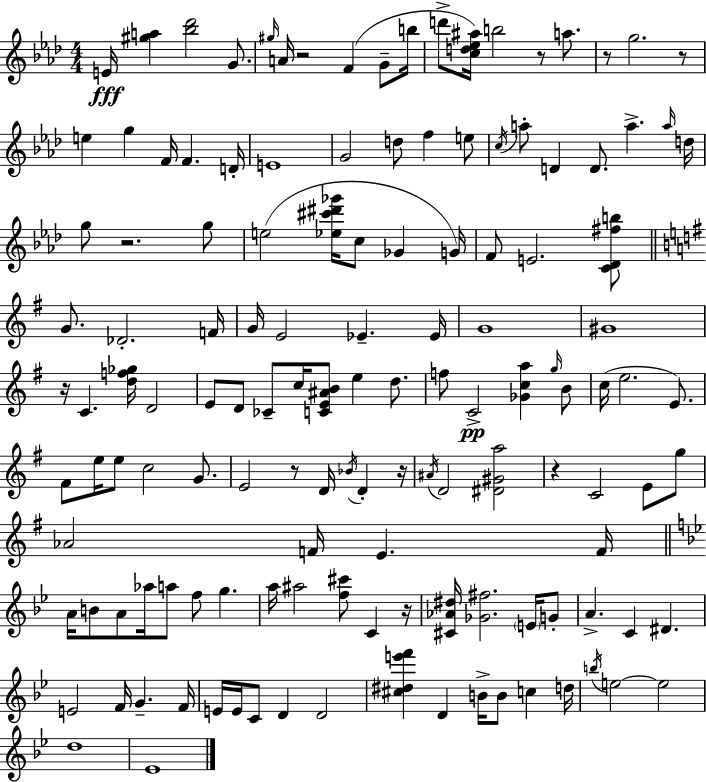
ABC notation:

X:1
T:
M:4/4
L:1/8
K:Fm
!fff!=E/2 [^g=a]2 [bd']4 =G3/2 | {^g/2} =A/2 z4 (F2 !tenuto!=G =b/2 | !accent!=d' [c=de^a]/2) =b4 z =a3/2 | z g6 z |
=e2 g2 F/2 F3 .=D/2 | =E8 | G4 =d f2 =e | {/c/2} .=a =D2 =D3/2 !accent!=a3 {=a/2} =d/2 |
g z6 g | (=e4 [_e^c'^d'_g']/2 =c _G2 =G/2) | F =E6 [CD^f=b] ||
K:G
G3/2 ._D6 =F/2 | G/2 E4 !tenuto!_E3 _E/2 | G8 | ^G8 |
z/2 C3 [d=f_g]/2 D4 | E D !tenuto!_C =c/2 [=CE^AB] e2 d3/2 | =f !pp!!accent!C4 [_Gca]2 {=g/2} B | (c/2 e6 E3/2) |
F e/2 e c4 G3/2 | E4 z D/2 {/_B/2} .D2 z/2 | {/^A/2} D4 [^D^G=a]4 | z2 C4 E g |
_A4 =F/2 E3 =F/2 ||
K:Gm
A/2 =B A _a/2 =a f g3 | a/2 ^a4 [f^c'] =C2 z/2 | [^C_A^d]/2 [_G^f]6 =E/2 .=G | !accent!A3 C2 ^D3 |
=E4 F/2 !tenuto!G3 F/2 | =E/2 =E/2 C D2 D4 | [^c^d=e'f']2 =D2 !accent!=B/2 =B =c2 =d/2 | {/=b/2} =e4- =e4 |
d8 | E8 |]